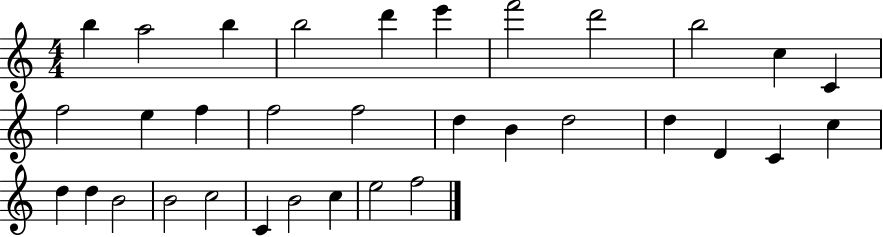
B5/q A5/h B5/q B5/h D6/q E6/q F6/h D6/h B5/h C5/q C4/q F5/h E5/q F5/q F5/h F5/h D5/q B4/q D5/h D5/q D4/q C4/q C5/q D5/q D5/q B4/h B4/h C5/h C4/q B4/h C5/q E5/h F5/h